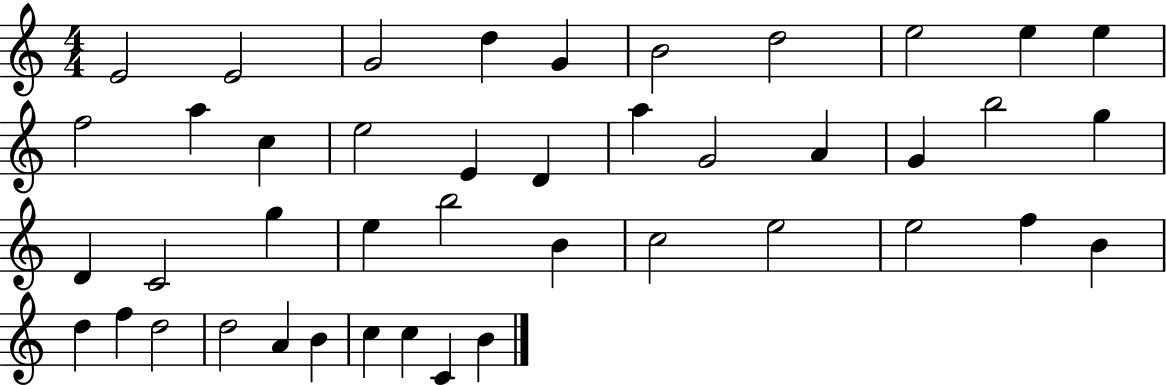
{
  \clef treble
  \numericTimeSignature
  \time 4/4
  \key c \major
  e'2 e'2 | g'2 d''4 g'4 | b'2 d''2 | e''2 e''4 e''4 | \break f''2 a''4 c''4 | e''2 e'4 d'4 | a''4 g'2 a'4 | g'4 b''2 g''4 | \break d'4 c'2 g''4 | e''4 b''2 b'4 | c''2 e''2 | e''2 f''4 b'4 | \break d''4 f''4 d''2 | d''2 a'4 b'4 | c''4 c''4 c'4 b'4 | \bar "|."
}